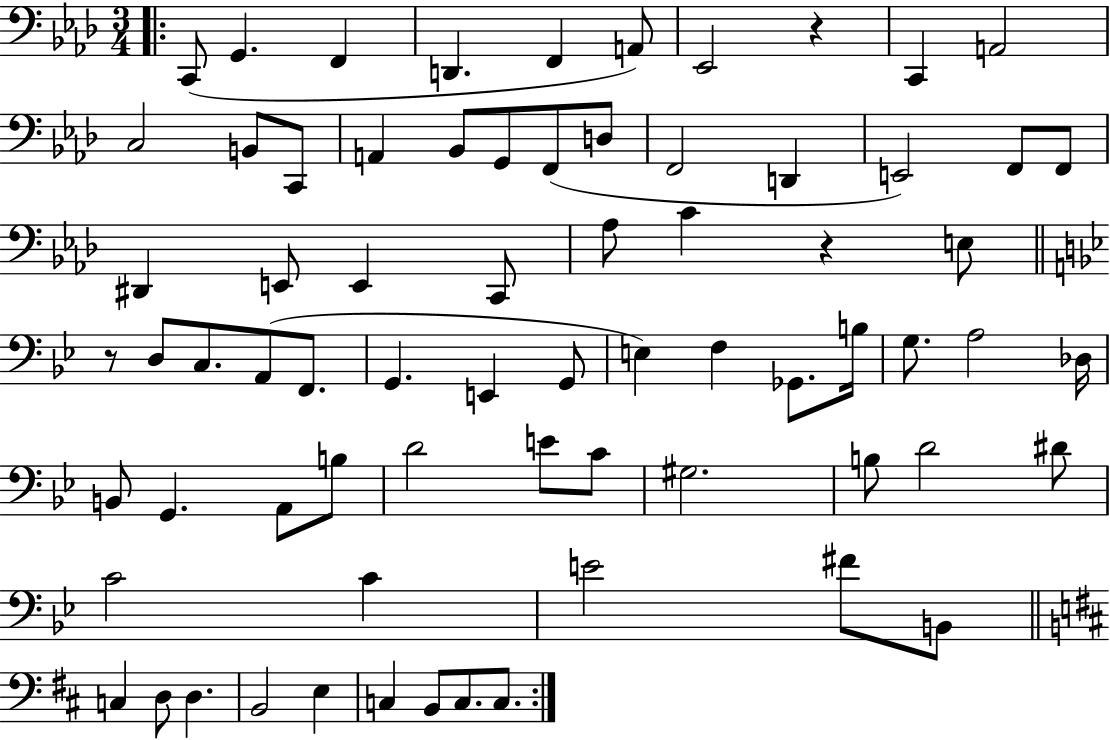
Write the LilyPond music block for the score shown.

{
  \clef bass
  \numericTimeSignature
  \time 3/4
  \key aes \major
  \repeat volta 2 { \bar ".|:" c,8( g,4. f,4 | d,4. f,4 a,8) | ees,2 r4 | c,4 a,2 | \break c2 b,8 c,8 | a,4 bes,8 g,8 f,8( d8 | f,2 d,4 | e,2) f,8 f,8 | \break dis,4 e,8 e,4 c,8 | aes8 c'4 r4 e8 | \bar "||" \break \key g \minor r8 d8 c8. a,8( f,8. | g,4. e,4 g,8 | e4) f4 ges,8. b16 | g8. a2 des16 | \break b,8 g,4. a,8 b8 | d'2 e'8 c'8 | gis2. | b8 d'2 dis'8 | \break c'2 c'4 | e'2 fis'8 b,8 | \bar "||" \break \key d \major c4 d8 d4. | b,2 e4 | c4 b,8 c8. c8. | }
}